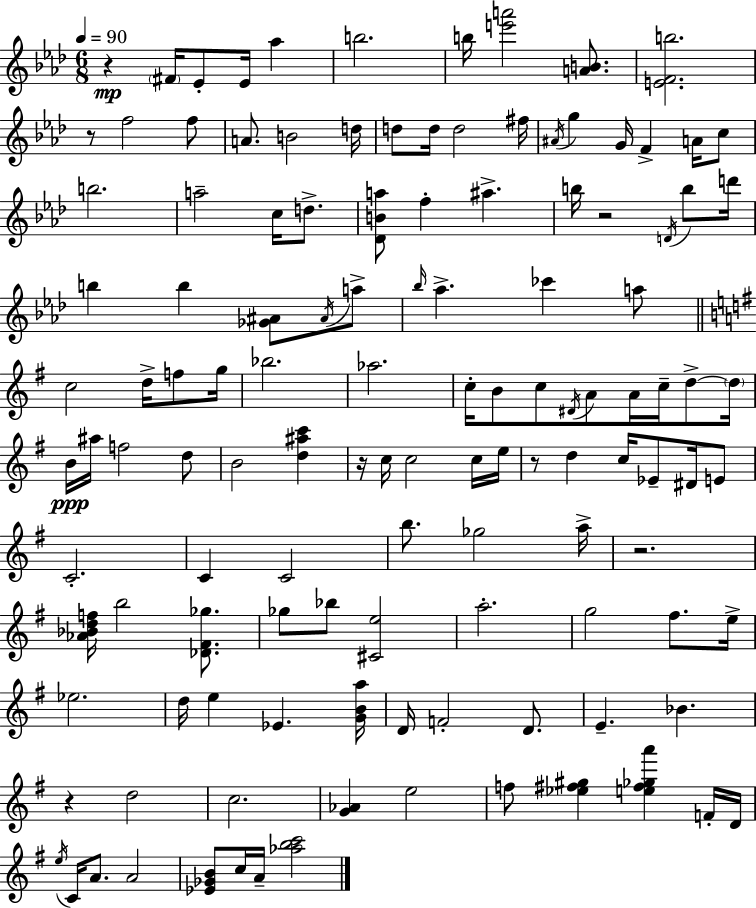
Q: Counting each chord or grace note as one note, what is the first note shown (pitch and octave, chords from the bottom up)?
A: F#4